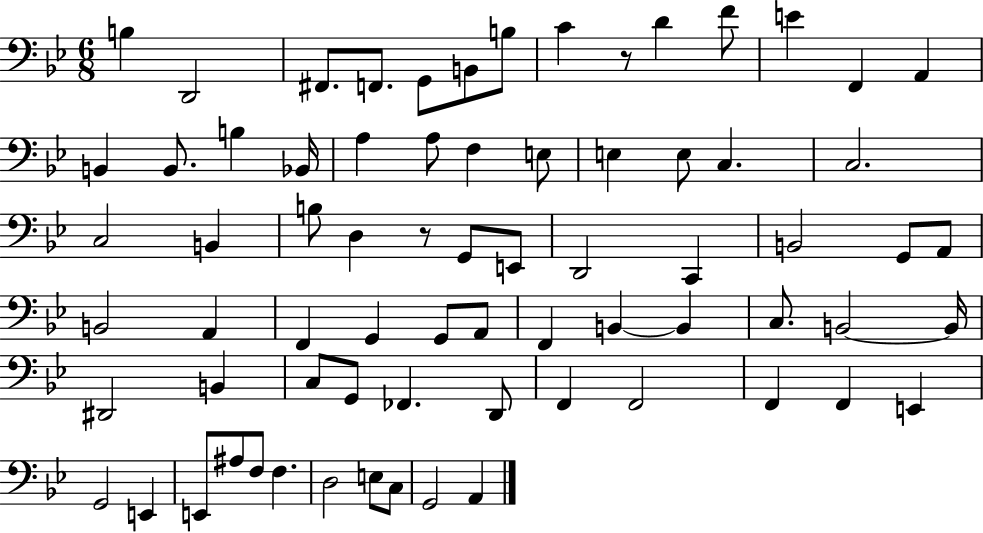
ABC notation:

X:1
T:
M:6/8
L:1/8
K:Bb clef=bass
=B,2 D,,4 | ^F,,3/2 =F,,3/2 G,, =B,, =B, | C2 z D2 F | =E2 F,,2 A,,2 |
=B,,2 =B,,3/2 =B,2 _B,,/2 | A,2 A, F,2 =E, | =E,2 =E, C,3 | C,6 |
C,4 =B,,2 | =B, D,2 z G,, =E,, | D,,4 C,,2 | =B,,4 G,, A,, |
=B,,4 A,,2 | F,,2 G,,2 G,, A,, | F,,2 =B,,2- =B,,2 | C,3/2 =B,,4- =B,,/2 |
^D,,4 =B,,2 | C, G,, _F,,3 D,, | F,,2 F,,4 | F,,2 F,,2 =E,,2 |
G,,4 =E,,2 | =E,, ^A, F, F,3 | D,4 =E, C, | G,,4 A,,2 |]